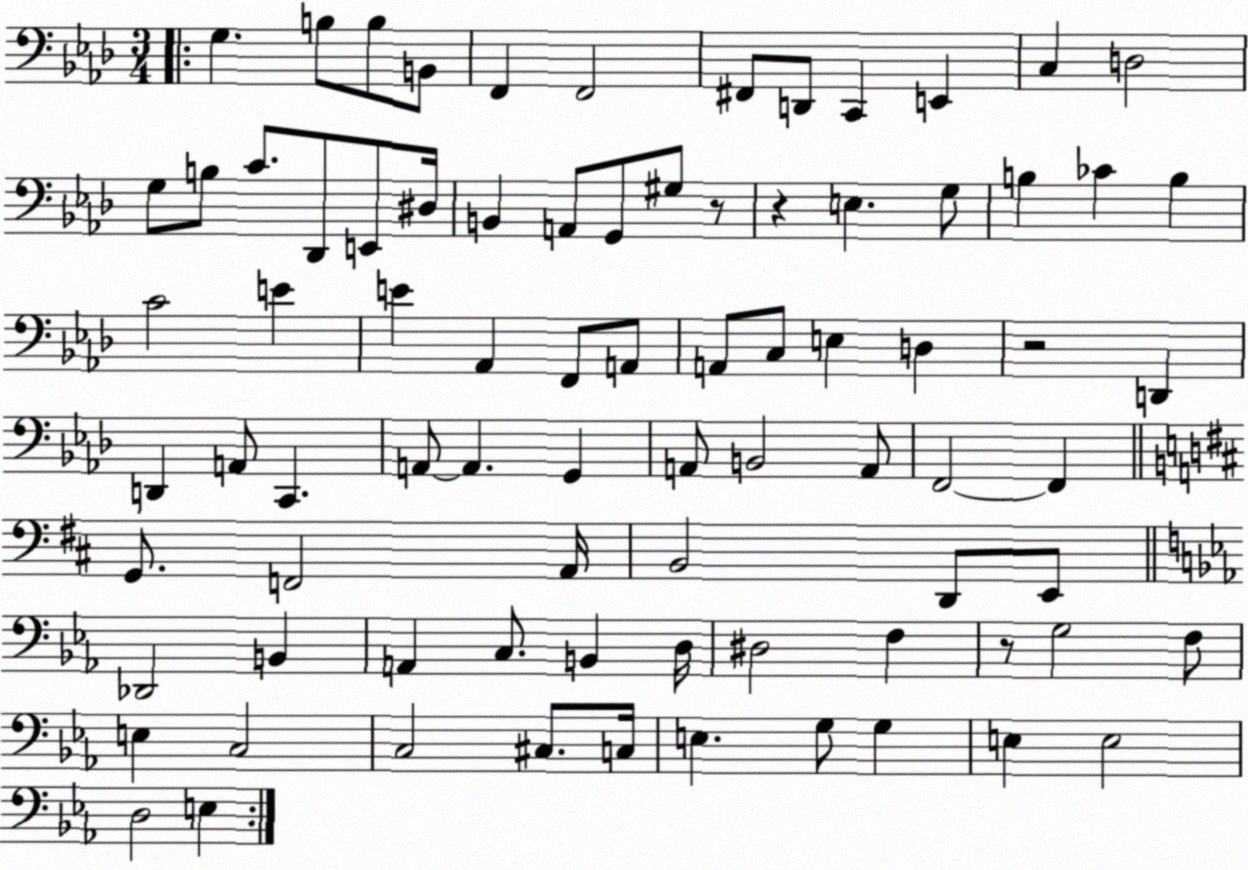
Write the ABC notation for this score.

X:1
T:
M:3/4
L:1/8
K:Ab clef=bass
|: G,3 =B, =B, =B,, | F,,2 F,,4 | ^F,, =D,, C,,2 =E,,2 | C,2 =D,4 |
G, =B, C3/2 D,, =E,, ^D,/2 | =B,,2 =A,, G,, ^G, z | z2 =E,3 G, | =B,2 _C2 =B,2 |
C4 =E2 | =E2 A,,2 F,, =A,, | =A,, C, =E,2 =D,2 | z4 =D,,2 |
=D,,2 =A,, C,,3 | =A,,- =A,,3 G,,2 | =A,, =B,,4 =A,, | F,,4- F,,2 ||
K:D clef=bass
G,,3/2 =F,,4 A,,/2 | B,,4 D,, E,, ||
K:Eb clef=bass
_D,,4 =B,,2 | =A,,2 C,3/2 =B,,2 D,/2 | ^D,4 F,2 | z G,4 F, |
=E,2 C,4 | C,4 ^C,3/2 =C,/2 | =E,3 G, G,2 | =E,2 =E,4 |
D,4 =E,2 :|